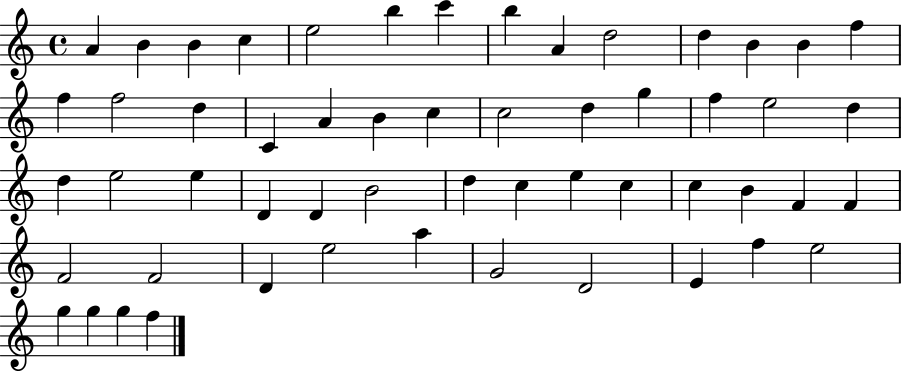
A4/q B4/q B4/q C5/q E5/h B5/q C6/q B5/q A4/q D5/h D5/q B4/q B4/q F5/q F5/q F5/h D5/q C4/q A4/q B4/q C5/q C5/h D5/q G5/q F5/q E5/h D5/q D5/q E5/h E5/q D4/q D4/q B4/h D5/q C5/q E5/q C5/q C5/q B4/q F4/q F4/q F4/h F4/h D4/q E5/h A5/q G4/h D4/h E4/q F5/q E5/h G5/q G5/q G5/q F5/q